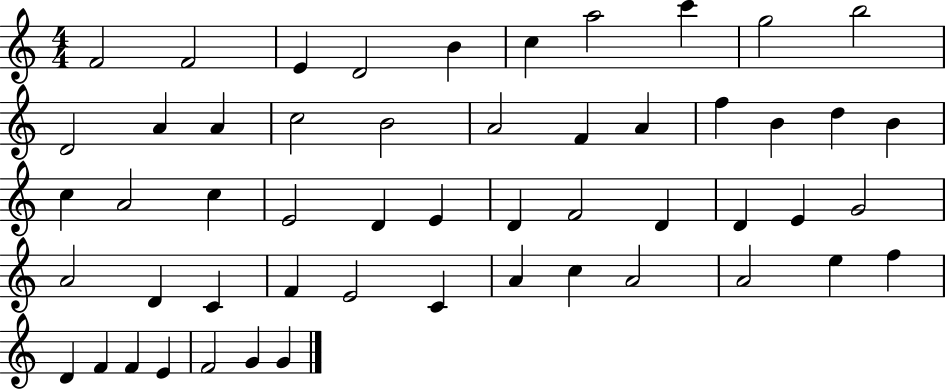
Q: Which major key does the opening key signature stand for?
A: C major